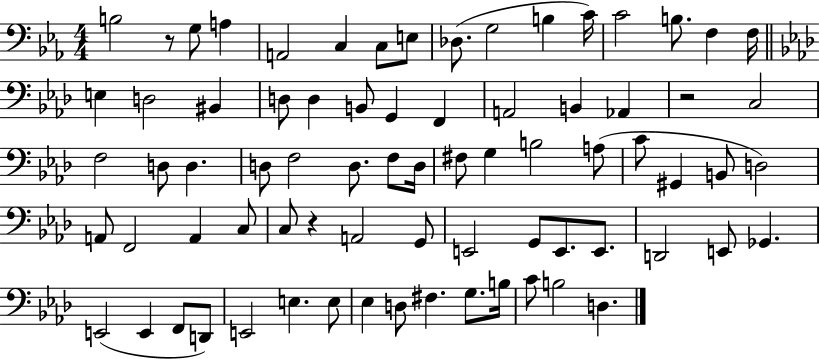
X:1
T:
M:4/4
L:1/8
K:Eb clef=bass
=B,4 z G, =A,2 | =A,,4 C,2 C, =E, | (_D,3/2 G,4 =B,2 C/2) | C4 =B,3/2 F,2 F,/2 ||
K:Ab clef=bass
=E,2 =D,4 ^B,,2 | =D, =D,2 =B,, G,,2 F,,2 | =A,,4 =B,,2 _A,,2 | z4 C,4 |
F,4 =D, =D,3 | =D, F,4 =D,3/2 F, =D,/2 | ^F, G,2 =B,4 (=A, | C ^G,,2 =B,, =D,4) |
=A,, F,,4 =A,,2 C, | C, z2 =A,,4 G,, | =E,,4 G,, =E,,3/2 =E,,3/2 | =D,,4 =E,, _G,,3 |
(=E,,4 =E,,2 F,, =D,,) | =E,,4 =E,3 =E, | E,2 =D, ^F,3 G,3/2 =B,/2 | C =B,4 =D,3 |]